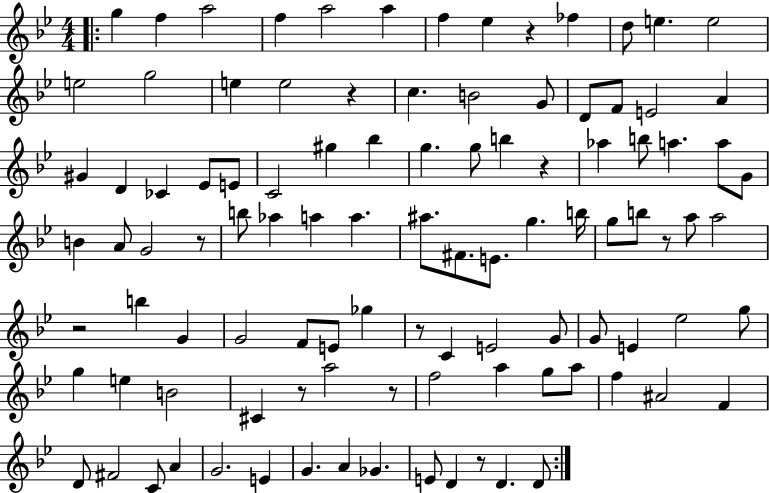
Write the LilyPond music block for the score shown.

{
  \clef treble
  \numericTimeSignature
  \time 4/4
  \key bes \major
  \repeat volta 2 { \bar ".|:" g''4 f''4 a''2 | f''4 a''2 a''4 | f''4 ees''4 r4 fes''4 | d''8 e''4. e''2 | \break e''2 g''2 | e''4 e''2 r4 | c''4. b'2 g'8 | d'8 f'8 e'2 a'4 | \break gis'4 d'4 ces'4 ees'8 e'8 | c'2 gis''4 bes''4 | g''4. g''8 b''4 r4 | aes''4 b''8 a''4. a''8 g'8 | \break b'4 a'8 g'2 r8 | b''8 aes''4 a''4 a''4. | ais''8. fis'8. e'8. g''4. b''16 | g''8 b''8 r8 a''8 a''2 | \break r2 b''4 g'4 | g'2 f'8 e'8 ges''4 | r8 c'4 e'2 g'8 | g'8 e'4 ees''2 g''8 | \break g''4 e''4 b'2 | cis'4 r8 a''2 r8 | f''2 a''4 g''8 a''8 | f''4 ais'2 f'4 | \break d'8 fis'2 c'8 a'4 | g'2. e'4 | g'4. a'4 ges'4. | e'8 d'4 r8 d'4. d'8 | \break }
}